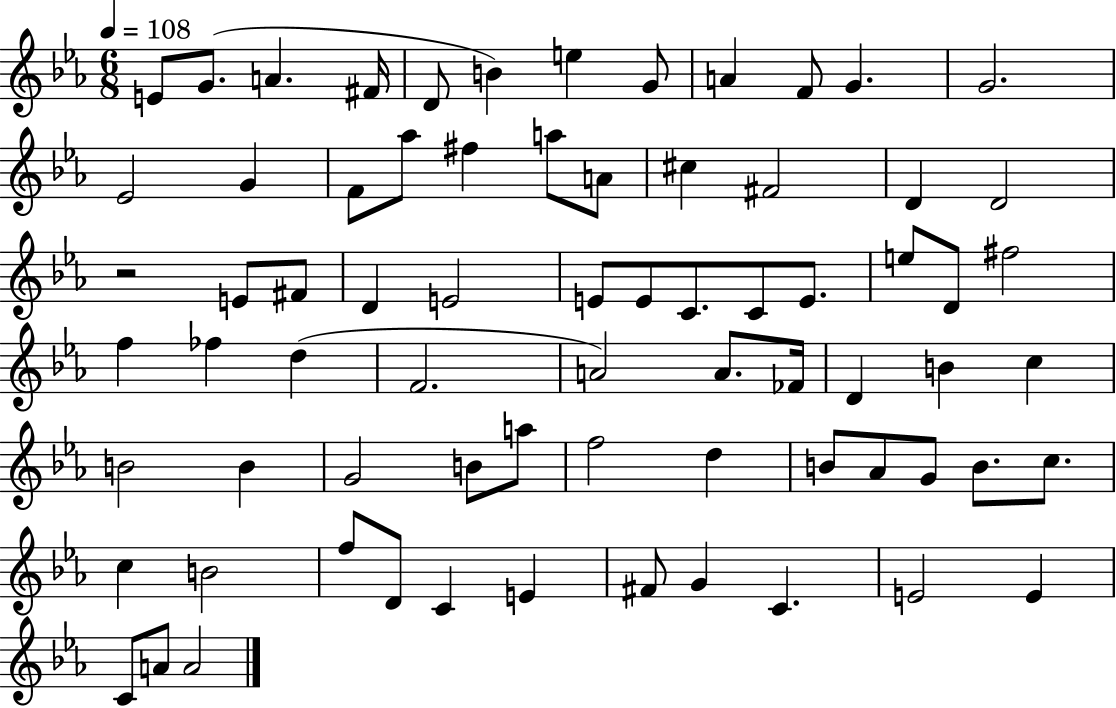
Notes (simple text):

E4/e G4/e. A4/q. F#4/s D4/e B4/q E5/q G4/e A4/q F4/e G4/q. G4/h. Eb4/h G4/q F4/e Ab5/e F#5/q A5/e A4/e C#5/q F#4/h D4/q D4/h R/h E4/e F#4/e D4/q E4/h E4/e E4/e C4/e. C4/e E4/e. E5/e D4/e F#5/h F5/q Fb5/q D5/q F4/h. A4/h A4/e. Fb4/s D4/q B4/q C5/q B4/h B4/q G4/h B4/e A5/e F5/h D5/q B4/e Ab4/e G4/e B4/e. C5/e. C5/q B4/h F5/e D4/e C4/q E4/q F#4/e G4/q C4/q. E4/h E4/q C4/e A4/e A4/h